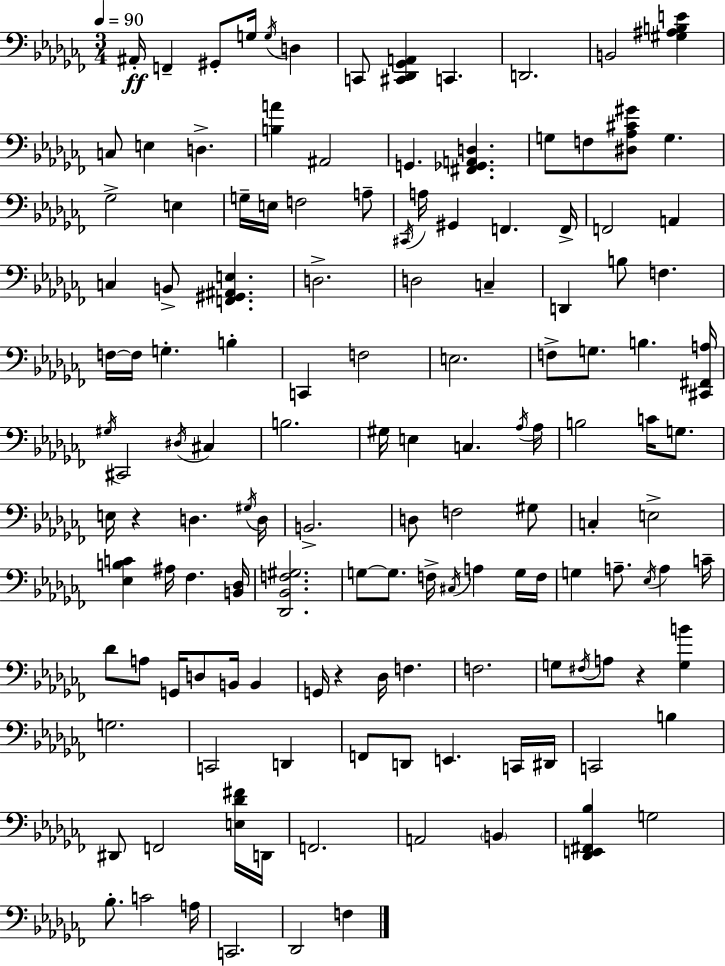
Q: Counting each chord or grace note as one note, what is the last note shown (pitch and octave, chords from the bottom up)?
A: F3